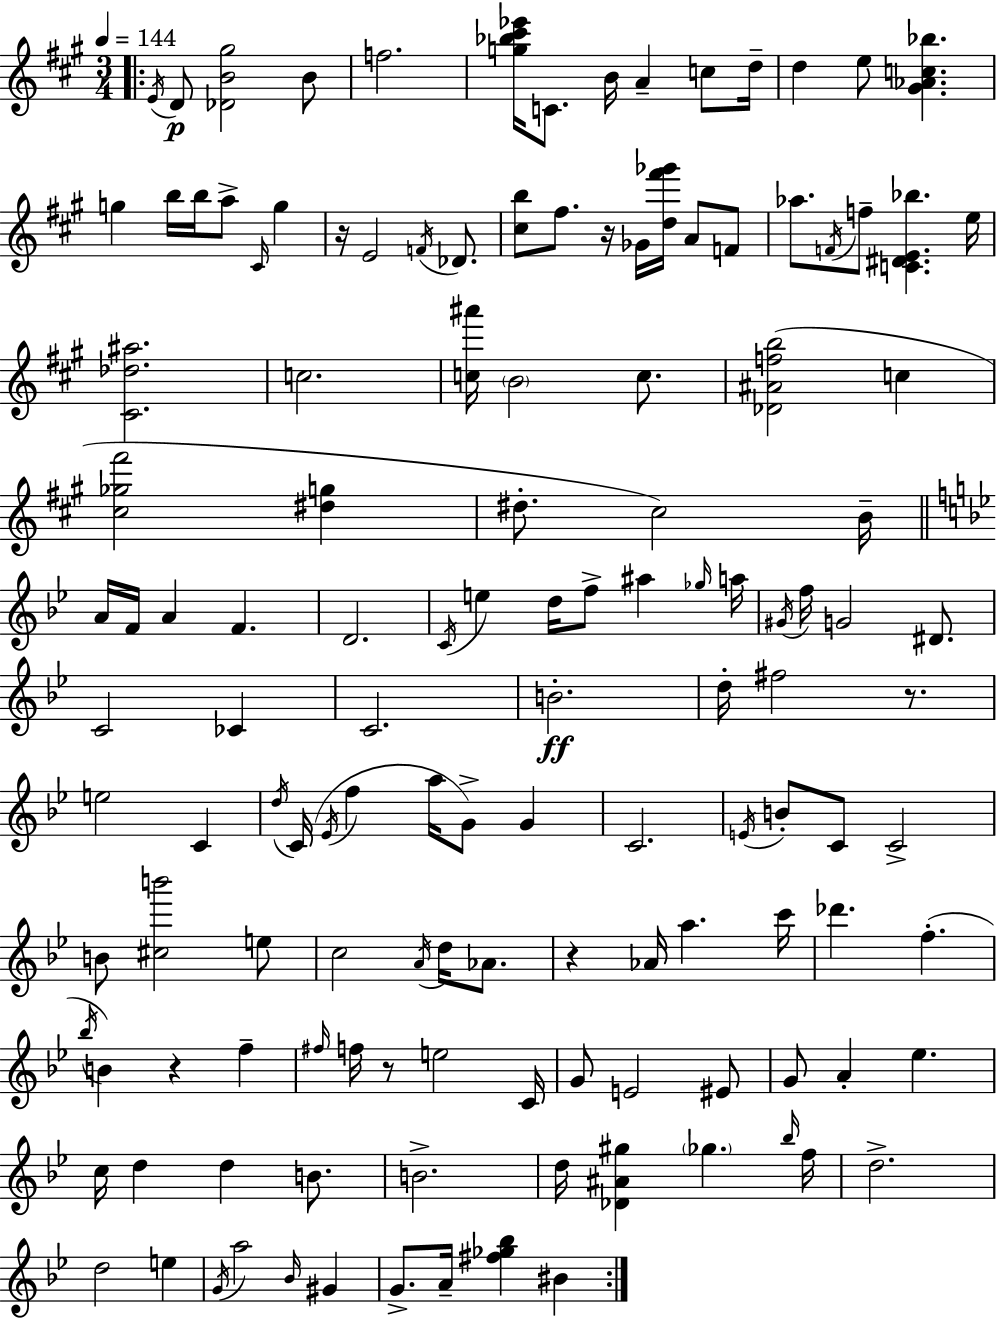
{
  \clef treble
  \numericTimeSignature
  \time 3/4
  \key a \major
  \tempo 4 = 144
  \repeat volta 2 { \bar ".|:" \acciaccatura { e'16 }\p d'8 <des' b' gis''>2 b'8 | f''2. | <g'' bes'' cis''' ees'''>16 c'8. b'16 a'4-- c''8 d''16-- | d''4 e''8 <gis' aes' c'' bes''>4. | \break g''4 b''16 b''16 a''8-> \grace { cis'16 } g''4 | r16 e'2 \acciaccatura { f'16 } des'8. | <cis'' b''>8 fis''8. r16 ges'16 <d'' fis''' ges'''>16 a'8 f'8 | aes''8. \acciaccatura { f'16 } f''8-- <c' dis' e' bes''>4. e''16 | \break <cis' des'' ais''>2. | c''2. | <c'' ais'''>16 \parenthesize b'2 c''8. | <des' ais' f'' b''>2( c''4 | \break <cis'' ges'' fis'''>2 <dis'' g''>4 | dis''8.-. cis''2) b'16-- | \bar "||" \break \key bes \major a'16 f'16 a'4 f'4. | d'2. | \acciaccatura { c'16 } e''4 d''16 f''8-> ais''4 \grace { ges''16 } a''16 | \acciaccatura { gis'16 } f''16 g'2 dis'8. | \break c'2 ces'4 | c'2. | b'2.-.\ff | d''16-. fis''2 r8. | \break e''2 c'4 | \acciaccatura { d''16 }( c'16 \acciaccatura { ees'16 } f''4 a''16 g'8->) g'4 | c'2. | \acciaccatura { e'16 } b'8-. c'8 c'2-> | \break b'8 <cis'' b'''>2 e''8 | c''2 \acciaccatura { a'16 } d''16 aes'8. | r4 aes'16 a''4. c'''16 | des'''4. f''4.-.( | \break \acciaccatura { bes''16 } b'4) r4 f''4-- | \grace { fis''16 } f''16 r8 e''2 c'16 | g'8 e'2 eis'8 | g'8 a'4-. ees''4. | \break c''16 d''4 d''4 b'8. | b'2.-> | d''16 <des' ais' gis''>4 \parenthesize ges''4. \grace { bes''16 } f''16 | d''2.-> | \break d''2 e''4 | \acciaccatura { g'16 } a''2 \grace { bes'16 } gis'4 | g'8.-> a'16-- <fis'' ges'' bes''>4 bis'4 | }
}